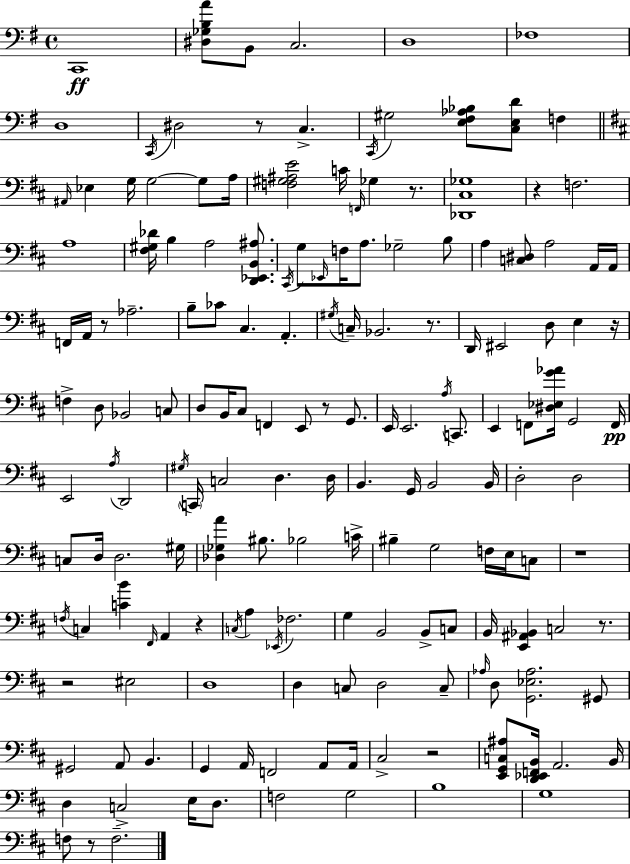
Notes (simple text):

C2/w [D#3,Gb3,B3,A4]/e B2/e C3/h. D3/w Fb3/w D3/w {C2/s} D#3/h R/e C3/q. {C2/s} G#3/h [E3,F#3,Ab3,Bb3]/e [C3,E3,D4]/e F3/q {A#2/s} Eb3/q G3/s G3/h G3/e A3/s [F3,G#3,A#3,E4]/h C4/s {F2/s} Gb3/q R/e. [Db2,C#3,Gb3]/w R/q F3/h. A3/w [F#3,G#3,Db4]/s B3/q A3/h [D2,Eb2,B2,A#3]/e. {C#2/s} G3/e {Eb2/s} F3/s A3/e. Gb3/h B3/e A3/q [C3,D#3]/e A3/h A2/s A2/s F2/s A2/s R/e Ab3/h. B3/e Cb4/e C#3/q. A2/q. {G#3/s} C3/s Bb2/h. R/e. D2/s E#2/h D3/e E3/q R/s F3/q D3/e Bb2/h C3/e D3/e B2/s C#3/e F2/q E2/e R/e G2/e. E2/s E2/h. {A3/s} C2/e. E2/q F2/e [D#3,Eb3,G4,Ab4]/s G2/h F2/s E2/h {A3/s} D2/h {G#3/s} C2/s C3/h D3/q. D3/s B2/q. G2/s B2/h B2/s D3/h D3/h C3/e D3/s D3/h. G#3/s [Db3,Gb3,A4]/q B#3/e. Bb3/h C4/s B#3/q G3/h F3/s E3/s C3/e R/w {F3/s} C3/q [C4,B4]/q {F#2/s} A2/q R/q {C3/s} A3/q {Eb2/s} Fb3/h. G3/q B2/h B2/e C3/e B2/s [E2,A#2,Bb2]/q C3/h R/e. R/h E#3/h D3/w D3/q C3/e D3/h C3/e {Ab3/s} D3/e [G2,Eb3,Ab3]/h. G#2/e G#2/h A2/e B2/q. G2/q A2/s F2/h A2/e A2/s C#3/h R/h [E2,G2,C3,A#3]/e [D2,Eb2,F2,B2]/s A2/h. B2/s D3/q C3/h E3/s D3/e. F3/h G3/h B3/w G3/w F3/e R/e F3/h.